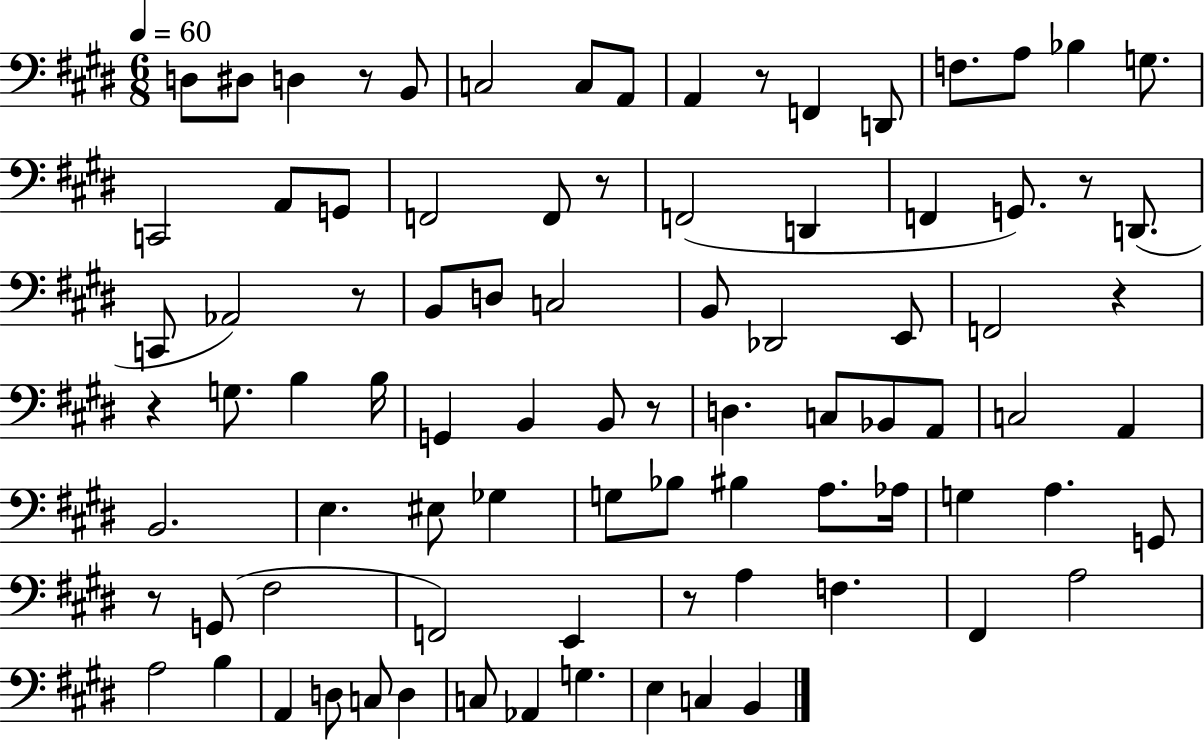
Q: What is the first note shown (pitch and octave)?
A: D3